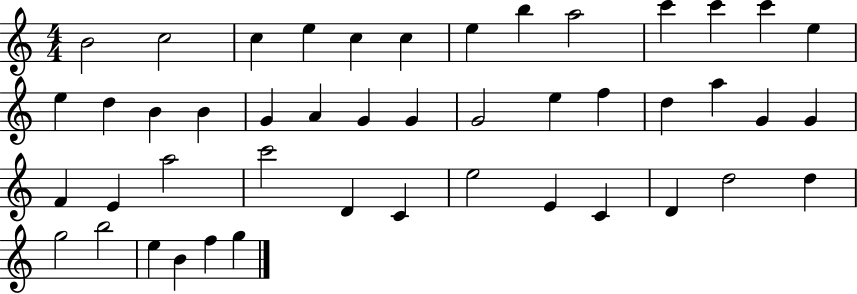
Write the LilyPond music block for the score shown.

{
  \clef treble
  \numericTimeSignature
  \time 4/4
  \key c \major
  b'2 c''2 | c''4 e''4 c''4 c''4 | e''4 b''4 a''2 | c'''4 c'''4 c'''4 e''4 | \break e''4 d''4 b'4 b'4 | g'4 a'4 g'4 g'4 | g'2 e''4 f''4 | d''4 a''4 g'4 g'4 | \break f'4 e'4 a''2 | c'''2 d'4 c'4 | e''2 e'4 c'4 | d'4 d''2 d''4 | \break g''2 b''2 | e''4 b'4 f''4 g''4 | \bar "|."
}